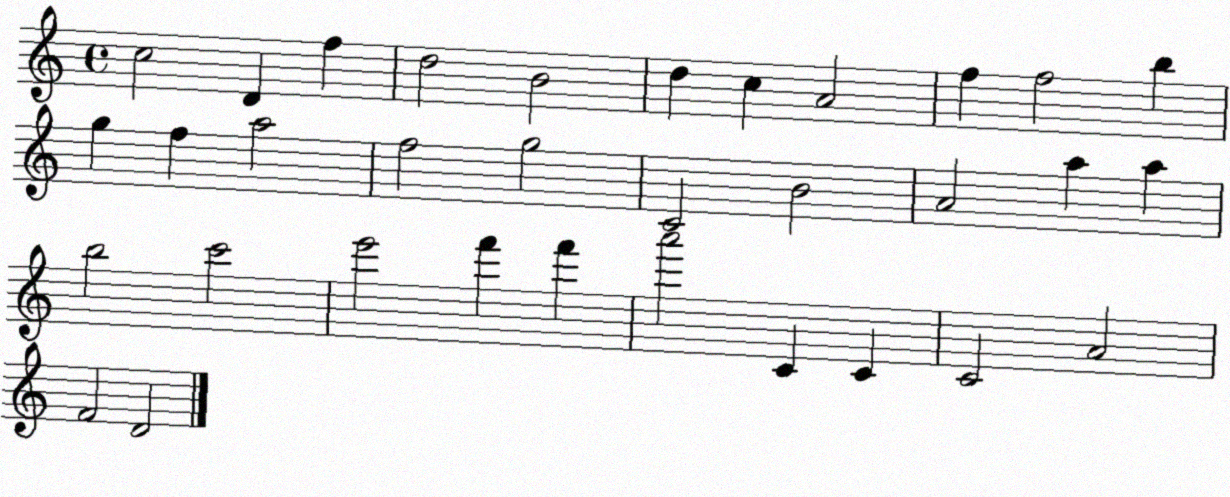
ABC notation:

X:1
T:
M:C
L:1/8
K:C
c4 D2 f2 | d4 B4 | d2 c2 A4 | f2 f4 b2 |
g2 f2 a4 | f4 g4 | C4 B4 | A4 a2 a2 |
b4 c'4 | e'4 f'2 f'2 | a'4 C2 C2 | C4 A4 |
F4 D4 |]